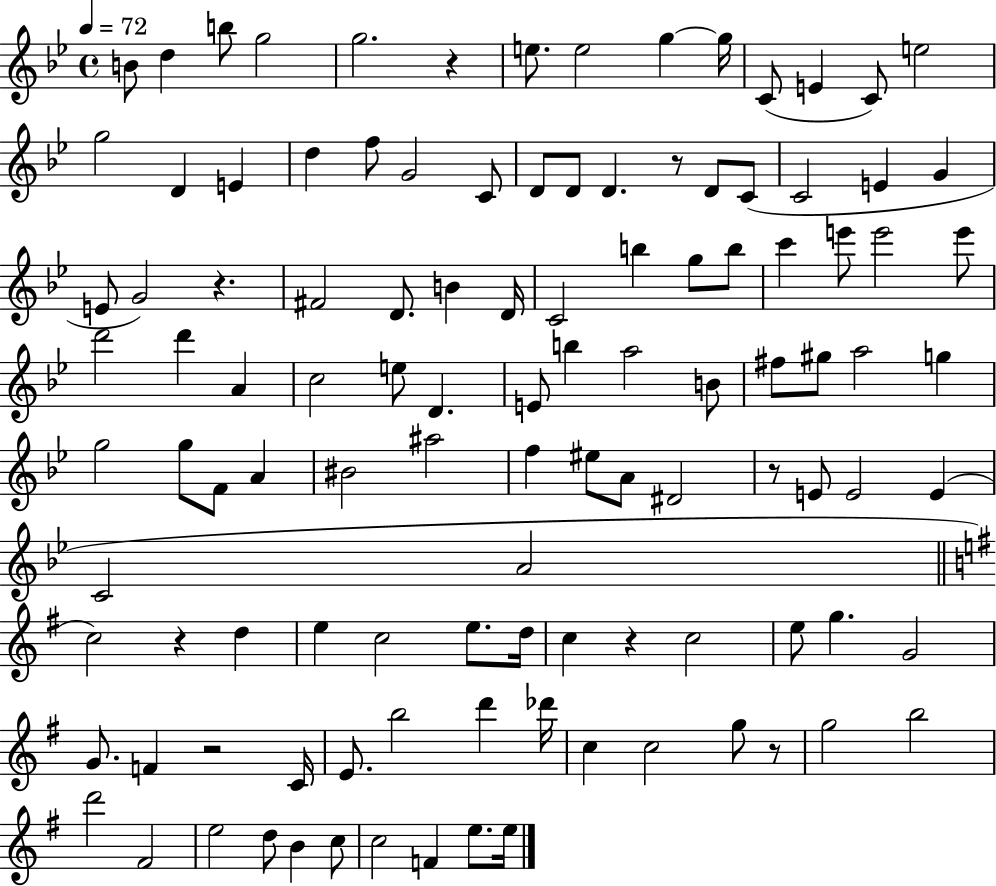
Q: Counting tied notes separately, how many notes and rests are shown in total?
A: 112